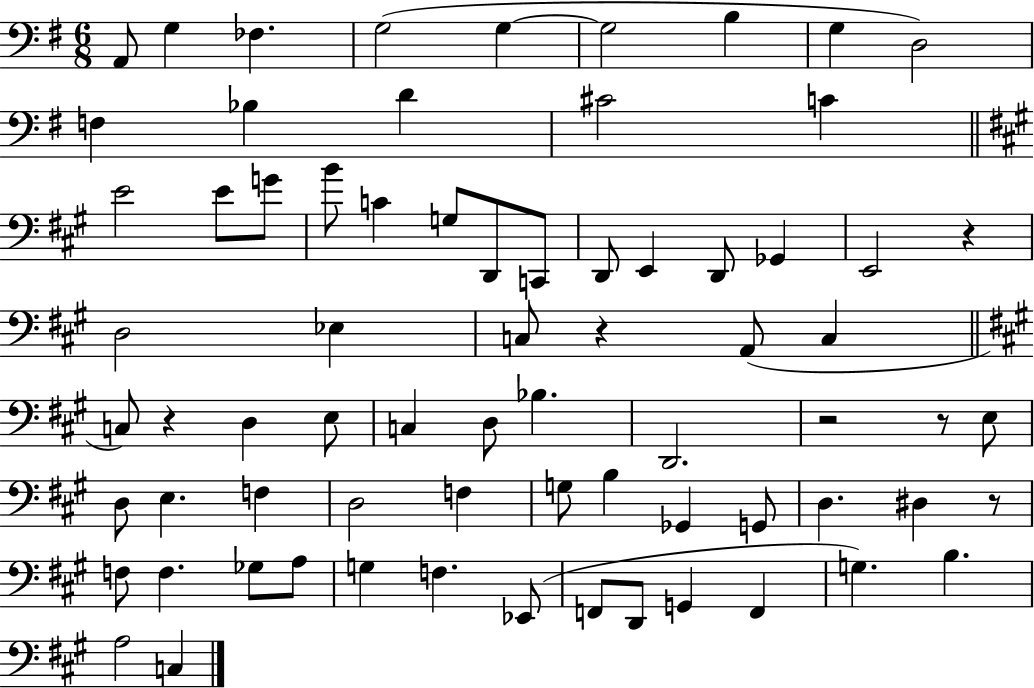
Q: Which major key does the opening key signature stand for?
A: G major